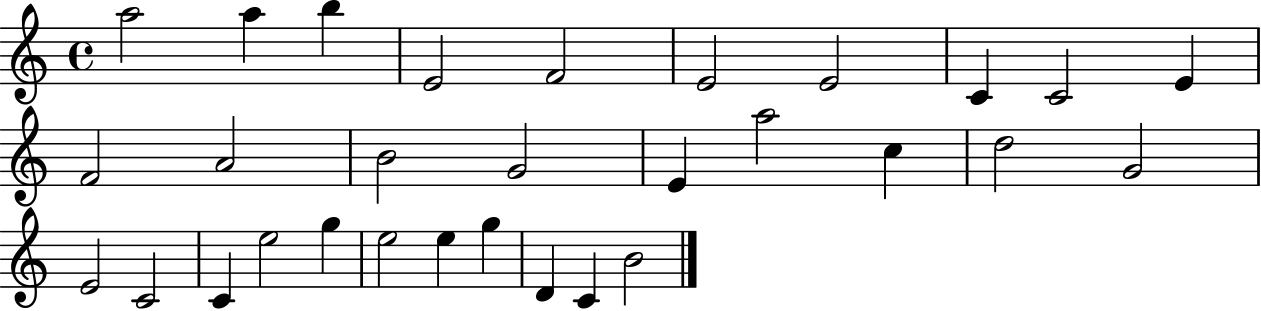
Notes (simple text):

A5/h A5/q B5/q E4/h F4/h E4/h E4/h C4/q C4/h E4/q F4/h A4/h B4/h G4/h E4/q A5/h C5/q D5/h G4/h E4/h C4/h C4/q E5/h G5/q E5/h E5/q G5/q D4/q C4/q B4/h